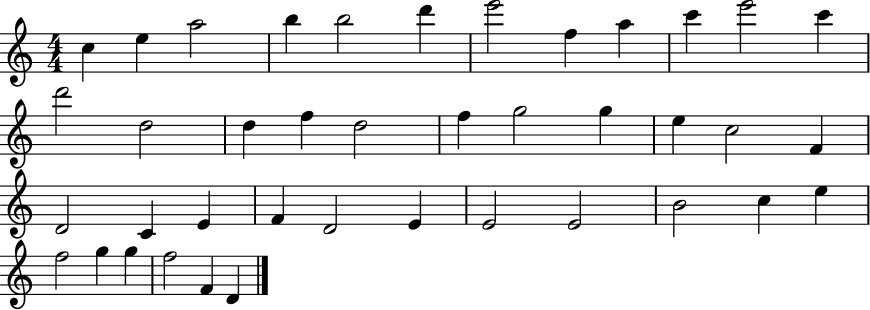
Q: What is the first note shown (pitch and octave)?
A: C5